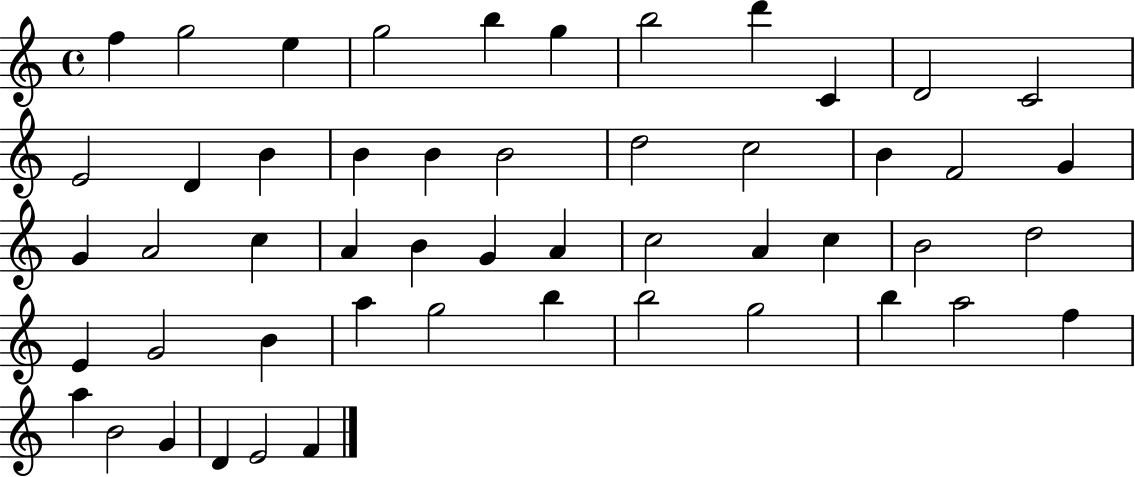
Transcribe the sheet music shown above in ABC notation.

X:1
T:
M:C
L:1/8
K:C
f2 g4 e2 | g4 b2 g2 | b4 d'2 C2 | D4 C4 |
E4 D2 B2 | B2 B2 B4 | d4 c4 | B2 F4 G2 |
G2 A4 c2 | A2 B2 G2 A2 | c4 A2 c2 | B4 d4 |
E2 G4 B2 | a2 g4 b2 | b4 g4 | b2 a4 f2 |
a2 B4 G2 | D2 E4 F2 |]